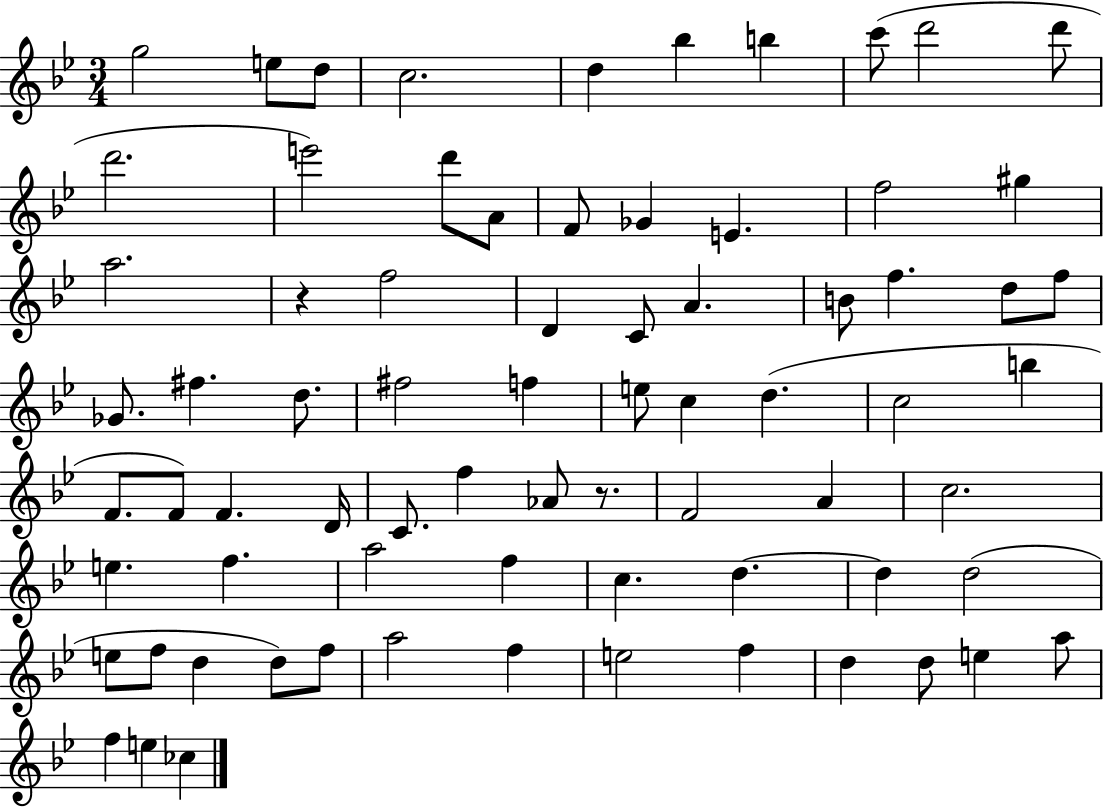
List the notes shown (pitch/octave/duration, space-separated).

G5/h E5/e D5/e C5/h. D5/q Bb5/q B5/q C6/e D6/h D6/e D6/h. E6/h D6/e A4/e F4/e Gb4/q E4/q. F5/h G#5/q A5/h. R/q F5/h D4/q C4/e A4/q. B4/e F5/q. D5/e F5/e Gb4/e. F#5/q. D5/e. F#5/h F5/q E5/e C5/q D5/q. C5/h B5/q F4/e. F4/e F4/q. D4/s C4/e. F5/q Ab4/e R/e. F4/h A4/q C5/h. E5/q. F5/q. A5/h F5/q C5/q. D5/q. D5/q D5/h E5/e F5/e D5/q D5/e F5/e A5/h F5/q E5/h F5/q D5/q D5/e E5/q A5/e F5/q E5/q Cb5/q